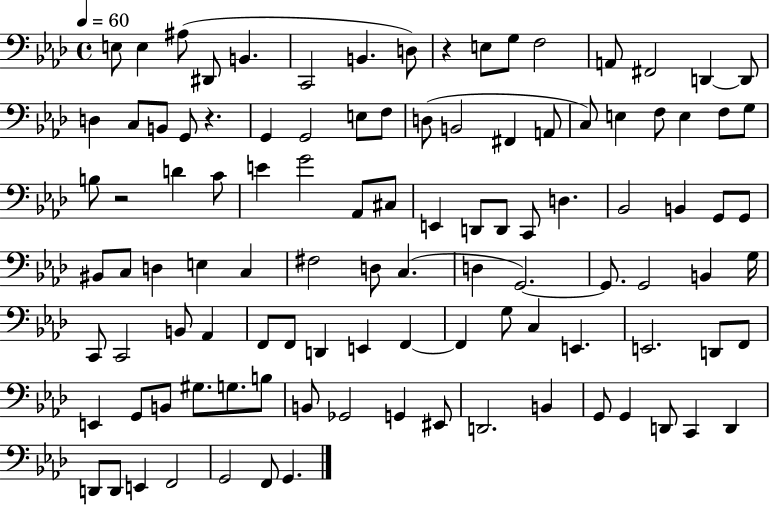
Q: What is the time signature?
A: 4/4